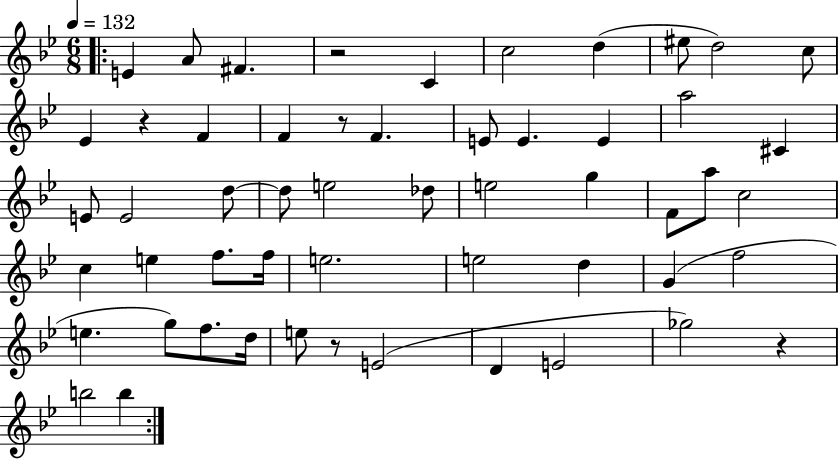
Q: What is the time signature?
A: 6/8